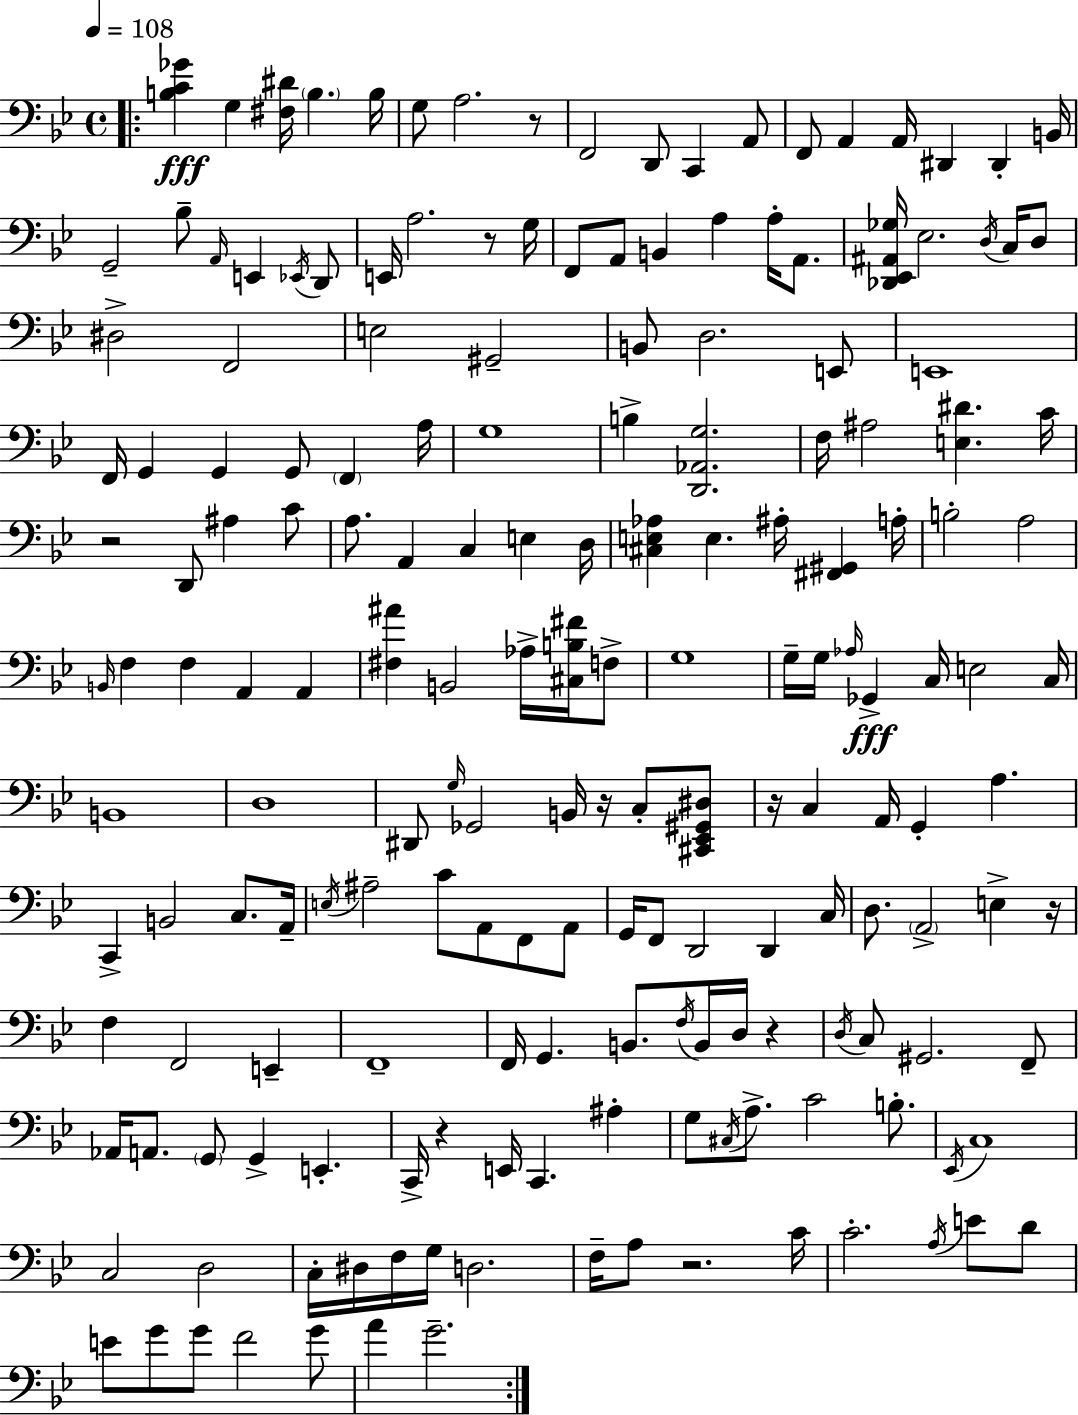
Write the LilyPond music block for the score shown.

{
  \clef bass
  \time 4/4
  \defaultTimeSignature
  \key g \minor
  \tempo 4 = 108
  \repeat volta 2 { \bar ".|:" <b c' ges'>4\fff g4 <fis dis'>16 \parenthesize b4. b16 | g8 a2. r8 | f,2 d,8 c,4 a,8 | f,8 a,4 a,16 dis,4 dis,4-. b,16 | \break g,2-- bes8-- \grace { a,16 } e,4 \acciaccatura { ees,16 } d,8 | e,16 a2. r8 g16 | f,8 a,8 b,4 a4 a16-. a,8. | <des, ees, ais, ges>16 ees2. \acciaccatura { d16 } c16 d8 | \break dis2-> f,2 | e2 gis,2-- | b,8 d2. e,8 | e,1 | \break f,16 g,4 g,4 g,8 \parenthesize f,4 a16 | g1 | b4-> <d, aes, g>2. | f16 ais2 <e dis'>4. c'16 | \break r2 d,8 ais4 c'8 | a8. a,4 c4 e4 d16 | <cis e aes>4 e4. ais16-. <fis, gis,>4 a16-. | b2-. a2 | \break \grace { b,16 } f4 f4 a,4 a,4 | <fis ais'>4 b,2 aes16-> <cis b fis'>16 f8-> | g1 | g16-- g16 \grace { aes16 } ges,4->\fff c16 e2 c16 | \break b,1 | d1 | dis,8 \grace { g16 } ges,2 b,16 r16 c8-. <cis, ees, gis, dis>8 | r16 c4 a,16 g,4-. a4. | \break c,4-> b,2 c8. a,16-- | \acciaccatura { e16 } ais2-- c'8 a,8 f,8 a,8 | g,16 f,8 d,2 d,4 c16 | d8. \parenthesize a,2-> e4-> r16 | \break f4 f,2 e,4-- | f,1-- | f,16 g,4. b,8. \acciaccatura { f16 } b,16 d16 r4 | \acciaccatura { d16 } c8 gis,2. f,8-- | \break aes,16 a,8. \parenthesize g,8 g,4-> e,4.-. | c,16-> r4 e,16 c,4. ais4-. | g8 \acciaccatura { cis16 } a8.-> c'2 b8.-. | \acciaccatura { ees,16 } c1 | \break c2 d2 | c16-. dis16 f16 g16 d2. | f16-- a8 r2. c'16 | c'2.-. \acciaccatura { a16 } e'8 d'8 | \break e'8 g'8 g'8 f'2 g'8 | a'4 g'2.-- | }
}